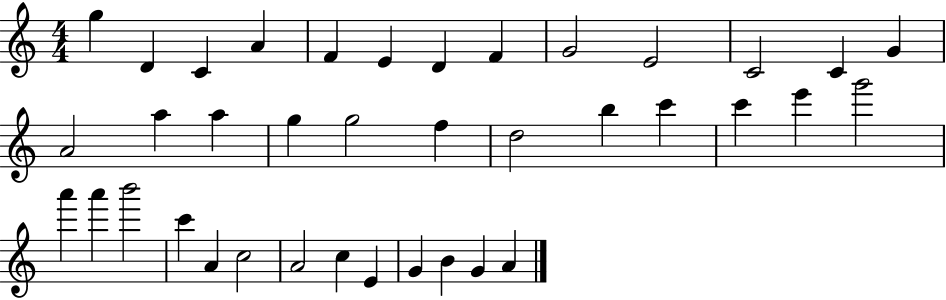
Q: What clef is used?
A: treble